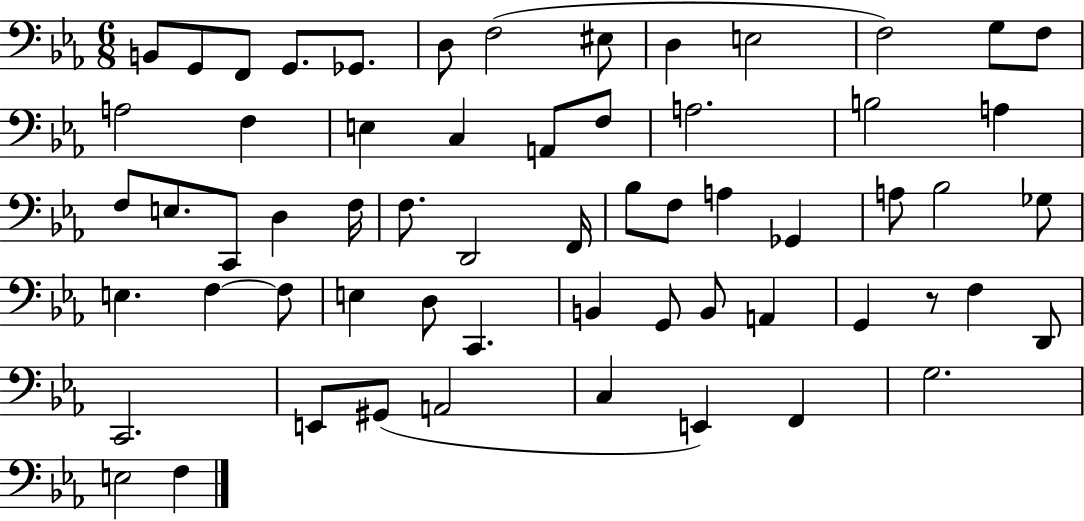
B2/e G2/e F2/e G2/e. Gb2/e. D3/e F3/h E#3/e D3/q E3/h F3/h G3/e F3/e A3/h F3/q E3/q C3/q A2/e F3/e A3/h. B3/h A3/q F3/e E3/e. C2/e D3/q F3/s F3/e. D2/h F2/s Bb3/e F3/e A3/q Gb2/q A3/e Bb3/h Gb3/e E3/q. F3/q F3/e E3/q D3/e C2/q. B2/q G2/e B2/e A2/q G2/q R/e F3/q D2/e C2/h. E2/e G#2/e A2/h C3/q E2/q F2/q G3/h. E3/h F3/q